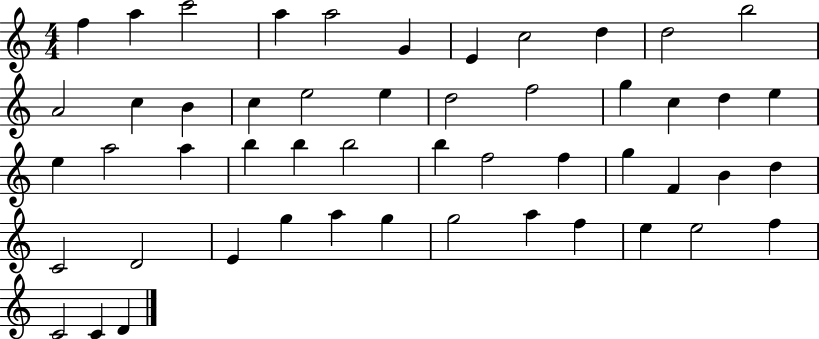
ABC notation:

X:1
T:
M:4/4
L:1/8
K:C
f2 a2 c'4 | a2 a4 G2 | E2 c4 d2 | d4 b4 |
A4 c2 B2 | c2 e4 e2 | d4 f4 | g2 c2 d2 e2 |
e2 a4 a2 | b2 b2 b4 | b2 f4 f2 | g2 F2 B2 d2 |
C4 D4 | E2 g2 a2 g2 | g4 a2 f2 | e2 e4 f2 |
C4 C2 D2 |]